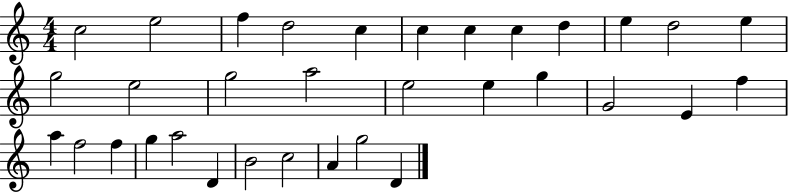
X:1
T:
M:4/4
L:1/8
K:C
c4 e4 | f2 d4 c2 | c2 c2 c2 d2 | e2 d4 e2 |
g4 e4 | g4 a4 | e4 e2 g2 | G4 E2 f2 |
a2 f4 f2 | g2 a4 D2 | B4 c4 | A2 g4 D2 |]